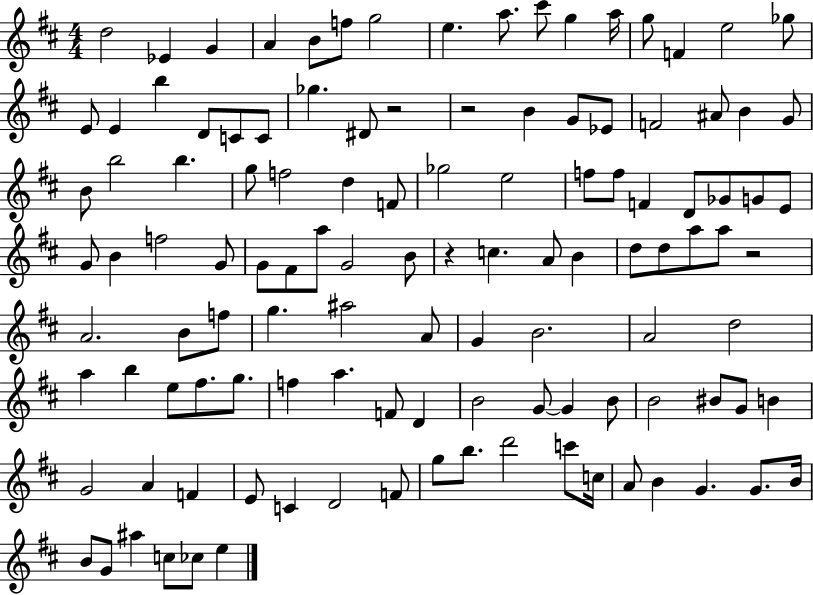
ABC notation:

X:1
T:
M:4/4
L:1/8
K:D
d4 _E2 G2 | A2 B =f g4 | e3 a3/2 c' g2 a/2 | g =F2 e4 _g |
E E2 b2 D =C =C | _g3 ^D z4 | z4 B2 G _E | =F4 ^A B2 G |
B b4 b3 | g =f4 d2 =F | _g4 e4 | =f =f =F2 D _G =G E |
G B2 =f4 G | G F a G4 B | z2 =c3 A B2 | d d a a z4 |
A6 B =f | g3 ^a4 =A | G2 B6 | A4 d4 |
a2 b2 e f3/2 g3/2 | =f2 a3 =F D2 | B4 G- G2 B | B4 ^B G =B2 |
G4 A2 =F2 | E =C2 D4 =F | g b3/2 d'4 =c' =c/2 | A B2 G3 G3/2 B/2 |
B G ^a2 =c _c e2 |]